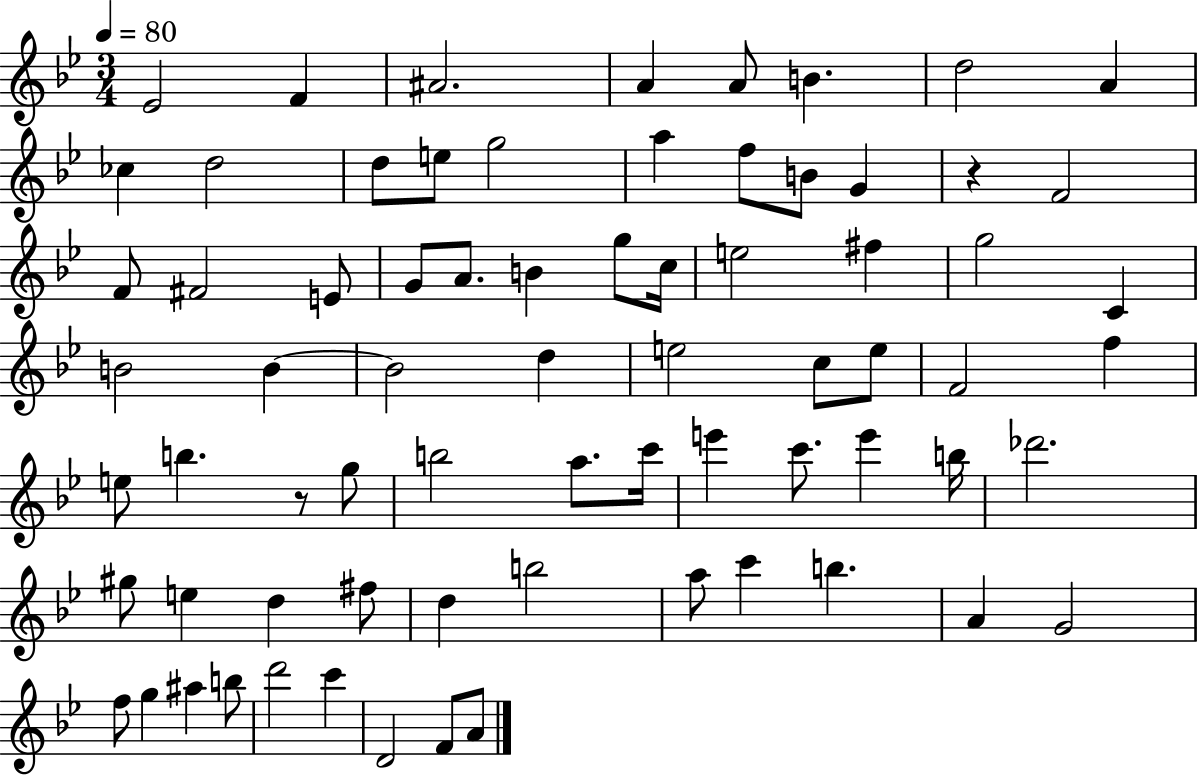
{
  \clef treble
  \numericTimeSignature
  \time 3/4
  \key bes \major
  \tempo 4 = 80
  ees'2 f'4 | ais'2. | a'4 a'8 b'4. | d''2 a'4 | \break ces''4 d''2 | d''8 e''8 g''2 | a''4 f''8 b'8 g'4 | r4 f'2 | \break f'8 fis'2 e'8 | g'8 a'8. b'4 g''8 c''16 | e''2 fis''4 | g''2 c'4 | \break b'2 b'4~ | b'2 d''4 | e''2 c''8 e''8 | f'2 f''4 | \break e''8 b''4. r8 g''8 | b''2 a''8. c'''16 | e'''4 c'''8. e'''4 b''16 | des'''2. | \break gis''8 e''4 d''4 fis''8 | d''4 b''2 | a''8 c'''4 b''4. | a'4 g'2 | \break f''8 g''4 ais''4 b''8 | d'''2 c'''4 | d'2 f'8 a'8 | \bar "|."
}